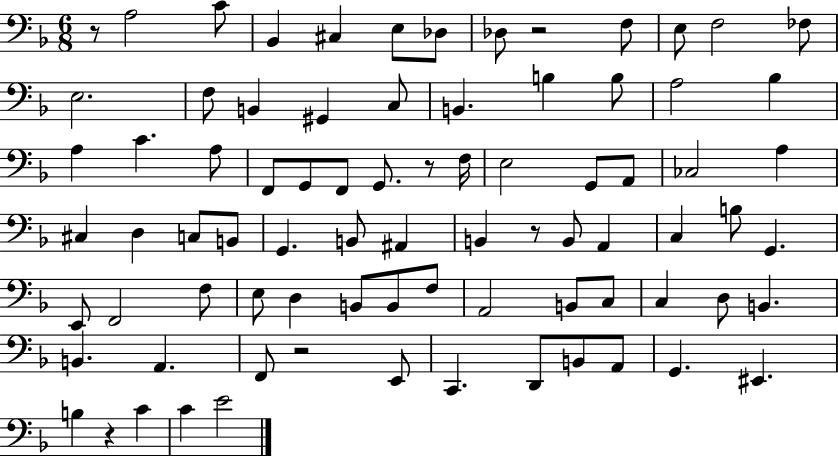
{
  \clef bass
  \numericTimeSignature
  \time 6/8
  \key f \major
  r8 a2 c'8 | bes,4 cis4 e8 des8 | des8 r2 f8 | e8 f2 fes8 | \break e2. | f8 b,4 gis,4 c8 | b,4. b4 b8 | a2 bes4 | \break a4 c'4. a8 | f,8 g,8 f,8 g,8. r8 f16 | e2 g,8 a,8 | ces2 a4 | \break cis4 d4 c8 b,8 | g,4. b,8 ais,4 | b,4 r8 b,8 a,4 | c4 b8 g,4. | \break e,8 f,2 f8 | e8 d4 b,8 b,8 f8 | a,2 b,8 c8 | c4 d8 b,4. | \break b,4. a,4. | f,8 r2 e,8 | c,4. d,8 b,8 a,8 | g,4. eis,4. | \break b4 r4 c'4 | c'4 e'2 | \bar "|."
}